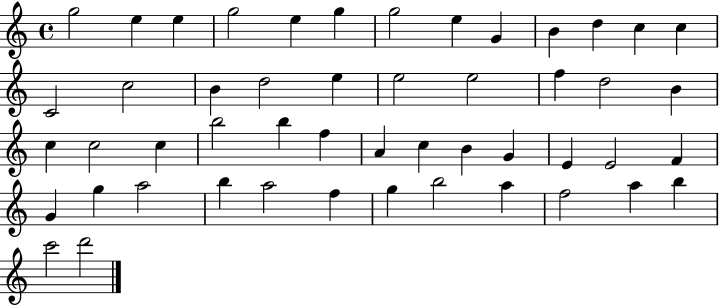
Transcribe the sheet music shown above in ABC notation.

X:1
T:
M:C
L:1/8
K:C
g4 e2 e2 | g4 e2 g2 | g4 e2 G2 | B2 d2 c2 c2 |
C4 c4 | B2 d4 e2 | e4 e4 | f2 d4 B2 |
c2 c4 c2 | b4 b2 f2 | A2 c2 B2 G2 | E2 E4 F2 |
G2 g2 a4 | b2 a4 f2 | g2 b4 a2 | f4 a2 b2 |
c'4 d'4 |]